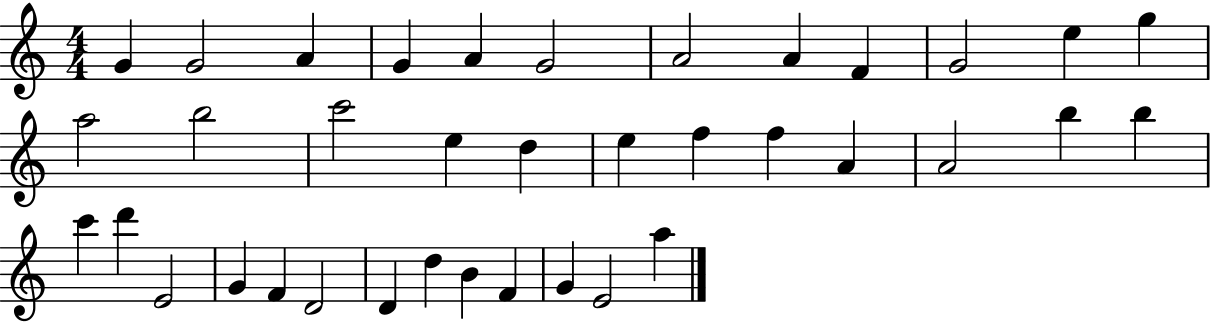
X:1
T:
M:4/4
L:1/8
K:C
G2 G4 A2 | G2 A2 G4 | A4 A2 F2 | G4 e2 g2 |
a4 b4 | c'4 e2 d2 | e2 f2 f2 A2 | A4 b2 b2 |
c'2 d'2 E4 | G2 F2 D4 | D2 d2 B2 F2 | G2 E4 a2 |]